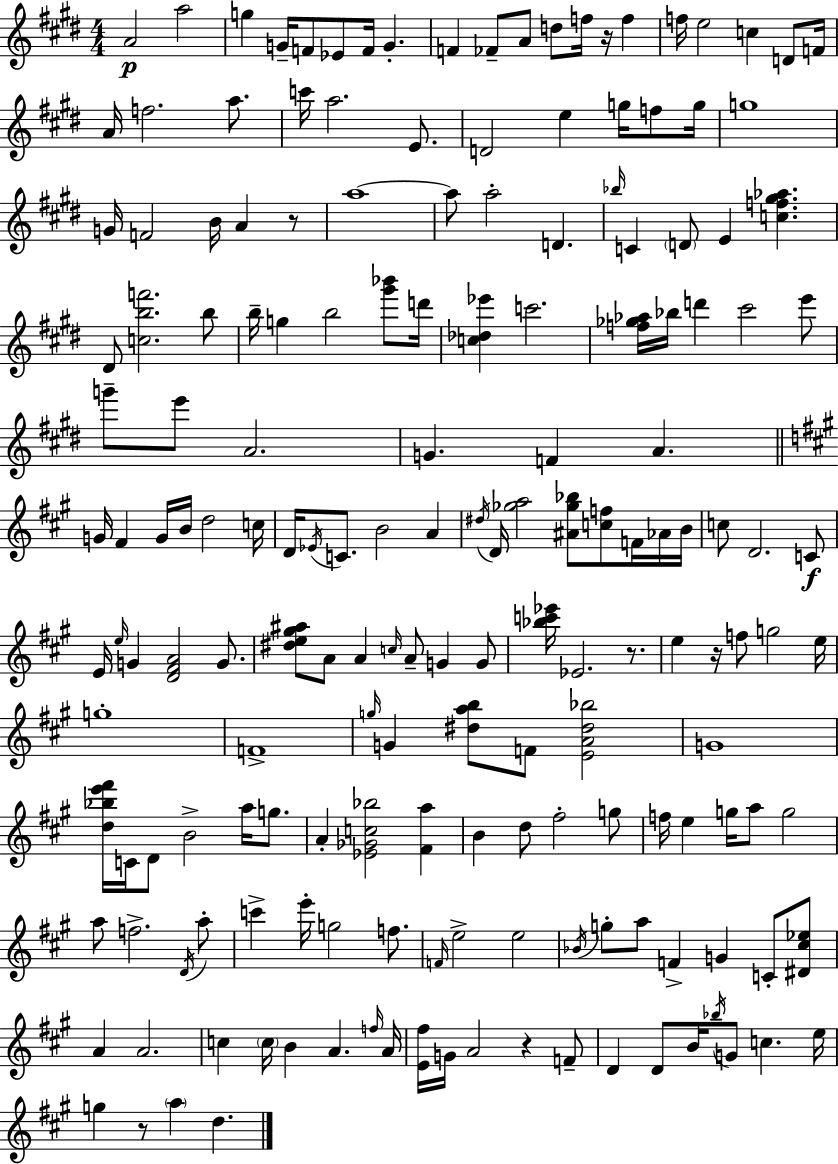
X:1
T:
M:4/4
L:1/8
K:E
!p!A4 a4 | =g2 !tenuto!=G/2 =F _E =F/2 .=G3 | =F2 !tenuto!_F A =d =f/2 z/2 =f2 | =f/2 e4 =c2 =D =F/2 |
A/2 =f6 a3/2 | =c'/2 a6 E3/2 | =D4 e2 =g/2 =f =g/2 | =g8 |
=G/2 =F4 B/2 A2 z | a8- | a .a4 =D3 | {_b/2} =C2 =D E2 [=c=fg_a]3 |
D [=cb=f']6 b | !tenuto!b/2 =g2 b4 [^g'_b'] =d'/2 | [=c_d_e']2 =c'6 | [=f_g_a]/2 _b/2 =d'2 c'4 e' |
!tenuto!=g' e' A6 | =G3 =F2 A3 ||
K:A
=G/2 F2 =G/2 B/2 d4 =c/2 | D/2 {/_E/2} =C3/2 B4 A2 | {/^d/2} =D/2 [_ga]4 [^A_g_b] [=c=f] =F/2 _A/2 =B/2 | =c D6 !f!=C |
E/2 {e/2} =G2 [DFA]4 =G3/2 | [^deg^a] =A =A2 {=c/2} !tenuto!=A =G2 =G | [_b=c'_e']/2 _E6 z3/2 | e2 z/2 =f =g4 e/2 |
.=g8 | !accent!=F8 | {=g/2} =G2 [^dab] =F [EA^d_b]4 | =G8 |
[d_be'f']/2 =C/2 D !accent!=B4 a/2 =g3/2 | .A2 [_E_G=c_b]4 [Fa]2 | B2 d .f4 =g | =f/2 e2 =g/2 a =g4 |
a !accent!=f6 {/D/2} .a | !accent!=c'2 .e'/2 =g4 =f3/2 | {=F/2} !accent!e4 e4 | {/_B/2} .=g a !accent!=F2 =G2 .=C [^D^c_e] |
A2 A6 | =c2 =c/2 B2 A3 {=f/2} A/2 | [Ef]/2 =G/2 A4 z2 !tenuto!=F | D2 D B/2 {/_b/2} =G =c3 e/2 |
=g2 z a2 d3 |]